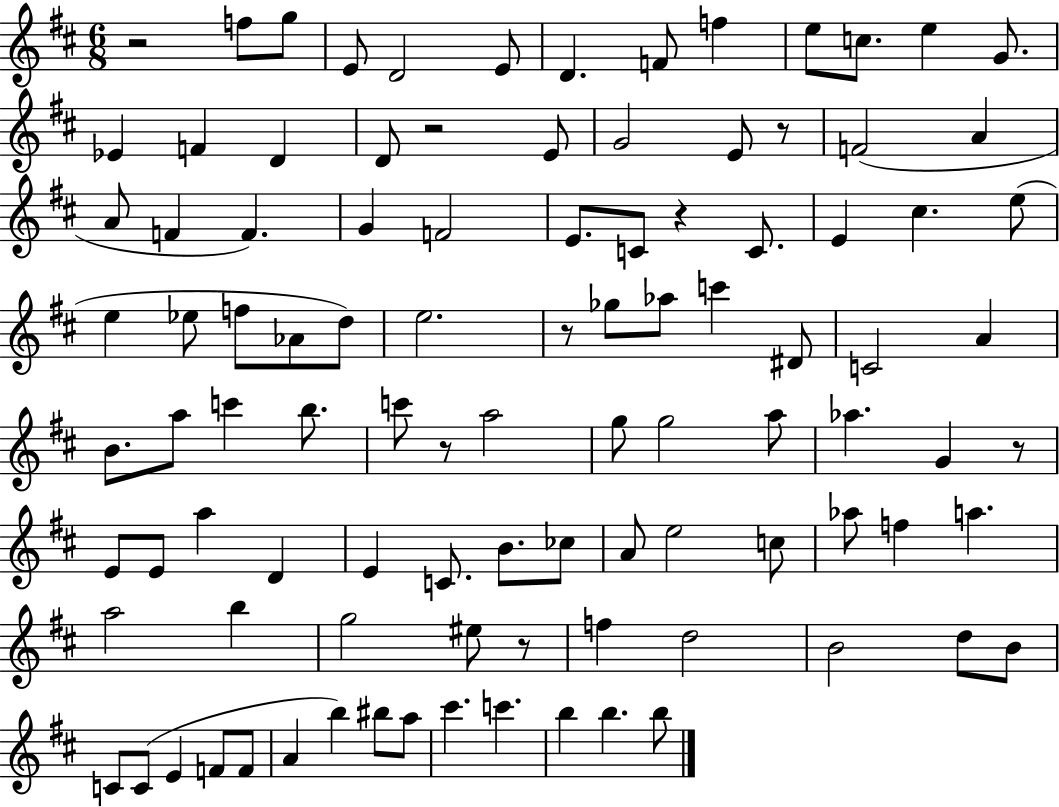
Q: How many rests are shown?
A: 8